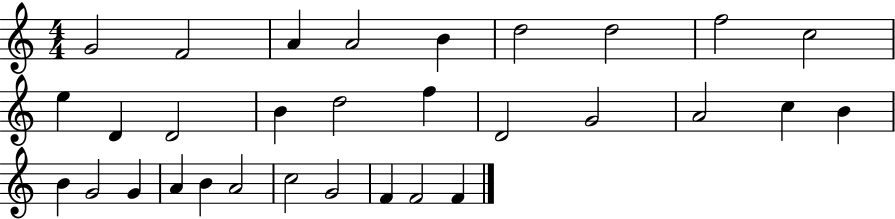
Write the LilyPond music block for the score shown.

{
  \clef treble
  \numericTimeSignature
  \time 4/4
  \key c \major
  g'2 f'2 | a'4 a'2 b'4 | d''2 d''2 | f''2 c''2 | \break e''4 d'4 d'2 | b'4 d''2 f''4 | d'2 g'2 | a'2 c''4 b'4 | \break b'4 g'2 g'4 | a'4 b'4 a'2 | c''2 g'2 | f'4 f'2 f'4 | \break \bar "|."
}